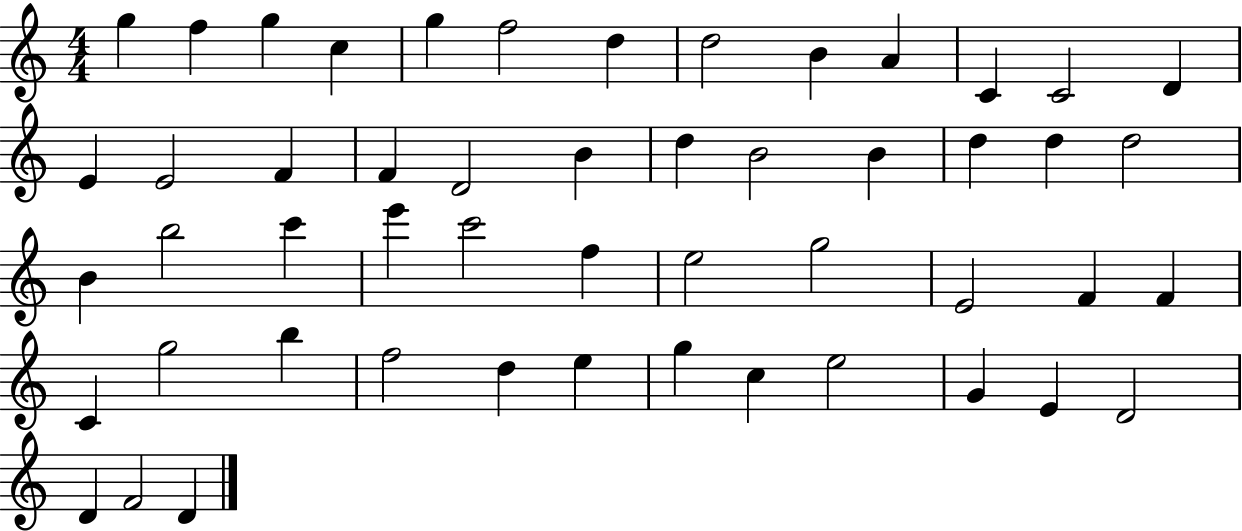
X:1
T:
M:4/4
L:1/8
K:C
g2 f2 g2 c2 | g2 f4 d2 | d4 B2 A2 | C2 C4 D2 |
E2 E4 F2 | F2 D4 B2 | d2 B4 B2 | d2 d2 d4 |
B2 b4 c'2 | e'2 c'4 f2 | e4 g4 | E4 F2 F2 |
C2 g4 b2 | f4 d2 e2 | g2 c2 e4 | G2 E2 D4 |
D2 F4 D2 |]